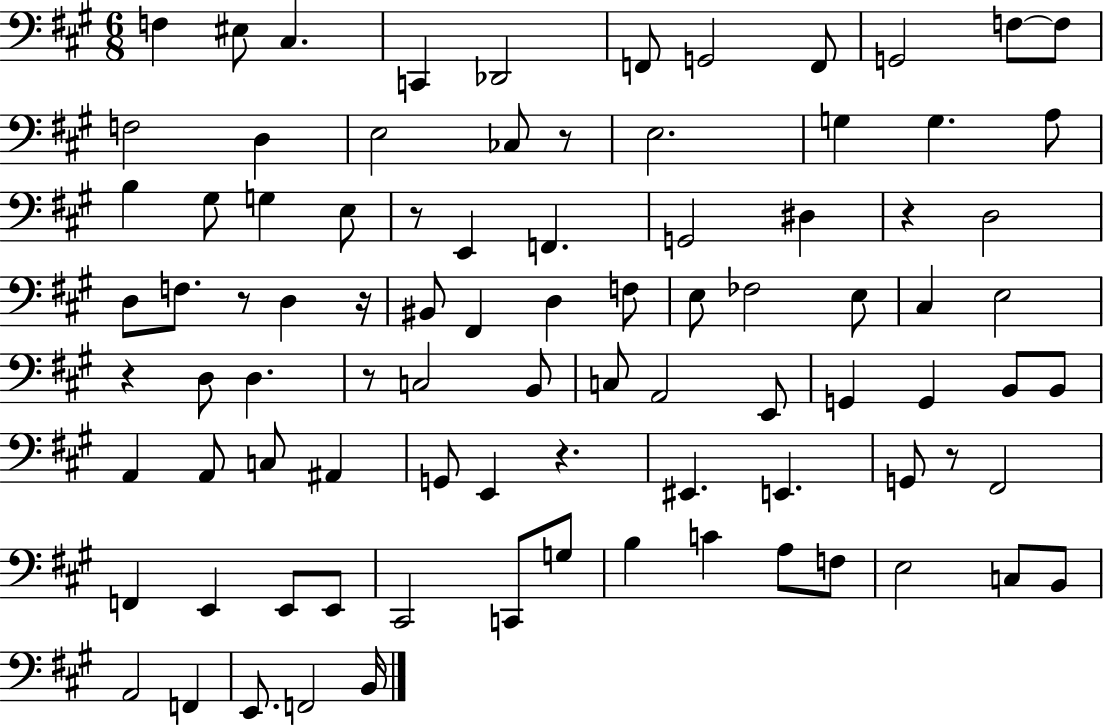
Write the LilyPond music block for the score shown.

{
  \clef bass
  \numericTimeSignature
  \time 6/8
  \key a \major
  f4 eis8 cis4. | c,4 des,2 | f,8 g,2 f,8 | g,2 f8~ f8 | \break f2 d4 | e2 ces8 r8 | e2. | g4 g4. a8 | \break b4 gis8 g4 e8 | r8 e,4 f,4. | g,2 dis4 | r4 d2 | \break d8 f8. r8 d4 r16 | bis,8 fis,4 d4 f8 | e8 fes2 e8 | cis4 e2 | \break r4 d8 d4. | r8 c2 b,8 | c8 a,2 e,8 | g,4 g,4 b,8 b,8 | \break a,4 a,8 c8 ais,4 | g,8 e,4 r4. | eis,4. e,4. | g,8 r8 fis,2 | \break f,4 e,4 e,8 e,8 | cis,2 c,8 g8 | b4 c'4 a8 f8 | e2 c8 b,8 | \break a,2 f,4 | e,8. f,2 b,16 | \bar "|."
}